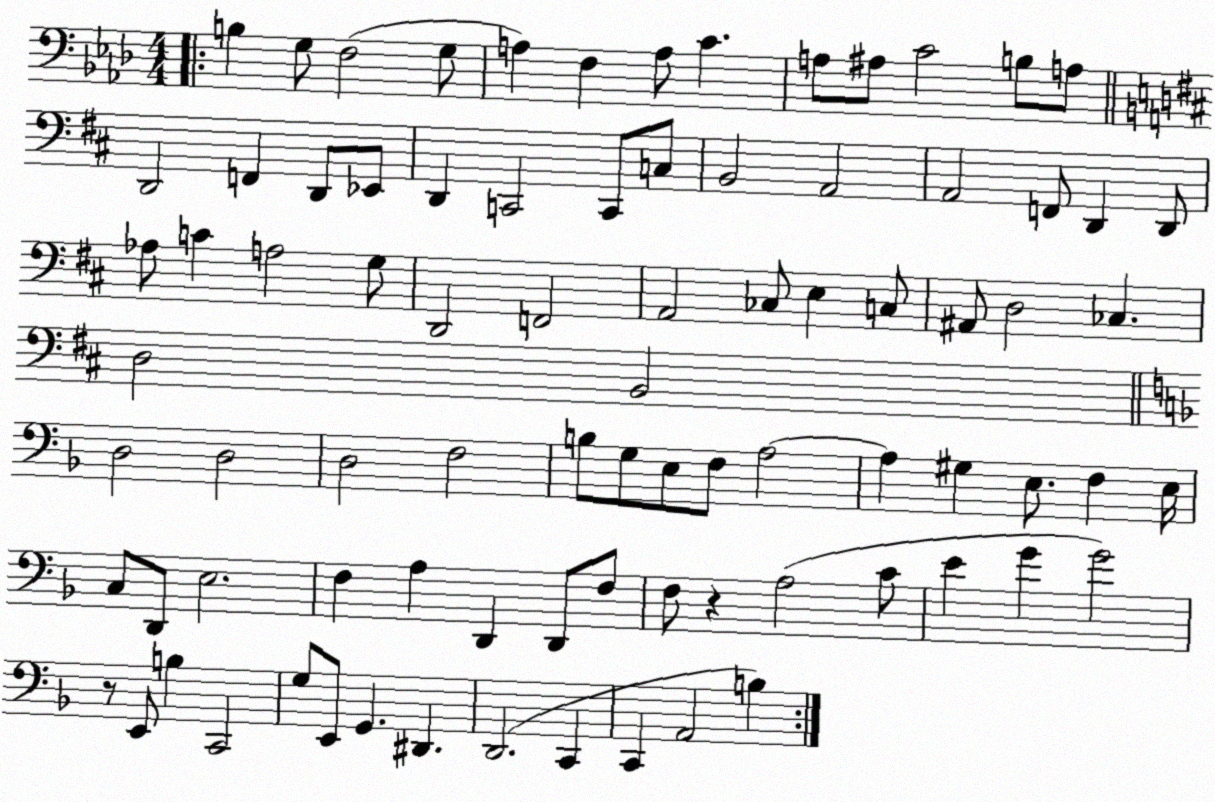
X:1
T:
M:4/4
L:1/8
K:Ab clef=bass
|: =B,2 G, (F,4 G, | =A,2) F,2 =A, C3 | =A, ^A, C4 =B, =A, ||
K:Bm clef=bass
D,,4 =F,,2 D,, _E,, | D,,2 =C,,4 =C,, =C, | B,,4 A,,4 | A,,4 =F,, D,,2 D,, |
_A, =C2 =A,4 G, | D,,4 =F,,4 | A,,4 _C, E,2 =C, | ^A,, D,4 _C,3 |
D,4 B,,4 ||
K:F clef=bass
D,4 D,4 | D,4 F,4 | =B, G, E, F, A,4- | A,2 ^G,2 E,3/2 F,2 E,/2 |
C, D,, E,6 | F,2 A,2 D,,2 D,, F, | F, z2 (A,4 C | E2 G2 G4) |
z E,, =B,2 C,,4 | G, E,, G,,3 ^D,,3 | (D,,6 C,,2 | C,,2 A,,4 =B,2) :|